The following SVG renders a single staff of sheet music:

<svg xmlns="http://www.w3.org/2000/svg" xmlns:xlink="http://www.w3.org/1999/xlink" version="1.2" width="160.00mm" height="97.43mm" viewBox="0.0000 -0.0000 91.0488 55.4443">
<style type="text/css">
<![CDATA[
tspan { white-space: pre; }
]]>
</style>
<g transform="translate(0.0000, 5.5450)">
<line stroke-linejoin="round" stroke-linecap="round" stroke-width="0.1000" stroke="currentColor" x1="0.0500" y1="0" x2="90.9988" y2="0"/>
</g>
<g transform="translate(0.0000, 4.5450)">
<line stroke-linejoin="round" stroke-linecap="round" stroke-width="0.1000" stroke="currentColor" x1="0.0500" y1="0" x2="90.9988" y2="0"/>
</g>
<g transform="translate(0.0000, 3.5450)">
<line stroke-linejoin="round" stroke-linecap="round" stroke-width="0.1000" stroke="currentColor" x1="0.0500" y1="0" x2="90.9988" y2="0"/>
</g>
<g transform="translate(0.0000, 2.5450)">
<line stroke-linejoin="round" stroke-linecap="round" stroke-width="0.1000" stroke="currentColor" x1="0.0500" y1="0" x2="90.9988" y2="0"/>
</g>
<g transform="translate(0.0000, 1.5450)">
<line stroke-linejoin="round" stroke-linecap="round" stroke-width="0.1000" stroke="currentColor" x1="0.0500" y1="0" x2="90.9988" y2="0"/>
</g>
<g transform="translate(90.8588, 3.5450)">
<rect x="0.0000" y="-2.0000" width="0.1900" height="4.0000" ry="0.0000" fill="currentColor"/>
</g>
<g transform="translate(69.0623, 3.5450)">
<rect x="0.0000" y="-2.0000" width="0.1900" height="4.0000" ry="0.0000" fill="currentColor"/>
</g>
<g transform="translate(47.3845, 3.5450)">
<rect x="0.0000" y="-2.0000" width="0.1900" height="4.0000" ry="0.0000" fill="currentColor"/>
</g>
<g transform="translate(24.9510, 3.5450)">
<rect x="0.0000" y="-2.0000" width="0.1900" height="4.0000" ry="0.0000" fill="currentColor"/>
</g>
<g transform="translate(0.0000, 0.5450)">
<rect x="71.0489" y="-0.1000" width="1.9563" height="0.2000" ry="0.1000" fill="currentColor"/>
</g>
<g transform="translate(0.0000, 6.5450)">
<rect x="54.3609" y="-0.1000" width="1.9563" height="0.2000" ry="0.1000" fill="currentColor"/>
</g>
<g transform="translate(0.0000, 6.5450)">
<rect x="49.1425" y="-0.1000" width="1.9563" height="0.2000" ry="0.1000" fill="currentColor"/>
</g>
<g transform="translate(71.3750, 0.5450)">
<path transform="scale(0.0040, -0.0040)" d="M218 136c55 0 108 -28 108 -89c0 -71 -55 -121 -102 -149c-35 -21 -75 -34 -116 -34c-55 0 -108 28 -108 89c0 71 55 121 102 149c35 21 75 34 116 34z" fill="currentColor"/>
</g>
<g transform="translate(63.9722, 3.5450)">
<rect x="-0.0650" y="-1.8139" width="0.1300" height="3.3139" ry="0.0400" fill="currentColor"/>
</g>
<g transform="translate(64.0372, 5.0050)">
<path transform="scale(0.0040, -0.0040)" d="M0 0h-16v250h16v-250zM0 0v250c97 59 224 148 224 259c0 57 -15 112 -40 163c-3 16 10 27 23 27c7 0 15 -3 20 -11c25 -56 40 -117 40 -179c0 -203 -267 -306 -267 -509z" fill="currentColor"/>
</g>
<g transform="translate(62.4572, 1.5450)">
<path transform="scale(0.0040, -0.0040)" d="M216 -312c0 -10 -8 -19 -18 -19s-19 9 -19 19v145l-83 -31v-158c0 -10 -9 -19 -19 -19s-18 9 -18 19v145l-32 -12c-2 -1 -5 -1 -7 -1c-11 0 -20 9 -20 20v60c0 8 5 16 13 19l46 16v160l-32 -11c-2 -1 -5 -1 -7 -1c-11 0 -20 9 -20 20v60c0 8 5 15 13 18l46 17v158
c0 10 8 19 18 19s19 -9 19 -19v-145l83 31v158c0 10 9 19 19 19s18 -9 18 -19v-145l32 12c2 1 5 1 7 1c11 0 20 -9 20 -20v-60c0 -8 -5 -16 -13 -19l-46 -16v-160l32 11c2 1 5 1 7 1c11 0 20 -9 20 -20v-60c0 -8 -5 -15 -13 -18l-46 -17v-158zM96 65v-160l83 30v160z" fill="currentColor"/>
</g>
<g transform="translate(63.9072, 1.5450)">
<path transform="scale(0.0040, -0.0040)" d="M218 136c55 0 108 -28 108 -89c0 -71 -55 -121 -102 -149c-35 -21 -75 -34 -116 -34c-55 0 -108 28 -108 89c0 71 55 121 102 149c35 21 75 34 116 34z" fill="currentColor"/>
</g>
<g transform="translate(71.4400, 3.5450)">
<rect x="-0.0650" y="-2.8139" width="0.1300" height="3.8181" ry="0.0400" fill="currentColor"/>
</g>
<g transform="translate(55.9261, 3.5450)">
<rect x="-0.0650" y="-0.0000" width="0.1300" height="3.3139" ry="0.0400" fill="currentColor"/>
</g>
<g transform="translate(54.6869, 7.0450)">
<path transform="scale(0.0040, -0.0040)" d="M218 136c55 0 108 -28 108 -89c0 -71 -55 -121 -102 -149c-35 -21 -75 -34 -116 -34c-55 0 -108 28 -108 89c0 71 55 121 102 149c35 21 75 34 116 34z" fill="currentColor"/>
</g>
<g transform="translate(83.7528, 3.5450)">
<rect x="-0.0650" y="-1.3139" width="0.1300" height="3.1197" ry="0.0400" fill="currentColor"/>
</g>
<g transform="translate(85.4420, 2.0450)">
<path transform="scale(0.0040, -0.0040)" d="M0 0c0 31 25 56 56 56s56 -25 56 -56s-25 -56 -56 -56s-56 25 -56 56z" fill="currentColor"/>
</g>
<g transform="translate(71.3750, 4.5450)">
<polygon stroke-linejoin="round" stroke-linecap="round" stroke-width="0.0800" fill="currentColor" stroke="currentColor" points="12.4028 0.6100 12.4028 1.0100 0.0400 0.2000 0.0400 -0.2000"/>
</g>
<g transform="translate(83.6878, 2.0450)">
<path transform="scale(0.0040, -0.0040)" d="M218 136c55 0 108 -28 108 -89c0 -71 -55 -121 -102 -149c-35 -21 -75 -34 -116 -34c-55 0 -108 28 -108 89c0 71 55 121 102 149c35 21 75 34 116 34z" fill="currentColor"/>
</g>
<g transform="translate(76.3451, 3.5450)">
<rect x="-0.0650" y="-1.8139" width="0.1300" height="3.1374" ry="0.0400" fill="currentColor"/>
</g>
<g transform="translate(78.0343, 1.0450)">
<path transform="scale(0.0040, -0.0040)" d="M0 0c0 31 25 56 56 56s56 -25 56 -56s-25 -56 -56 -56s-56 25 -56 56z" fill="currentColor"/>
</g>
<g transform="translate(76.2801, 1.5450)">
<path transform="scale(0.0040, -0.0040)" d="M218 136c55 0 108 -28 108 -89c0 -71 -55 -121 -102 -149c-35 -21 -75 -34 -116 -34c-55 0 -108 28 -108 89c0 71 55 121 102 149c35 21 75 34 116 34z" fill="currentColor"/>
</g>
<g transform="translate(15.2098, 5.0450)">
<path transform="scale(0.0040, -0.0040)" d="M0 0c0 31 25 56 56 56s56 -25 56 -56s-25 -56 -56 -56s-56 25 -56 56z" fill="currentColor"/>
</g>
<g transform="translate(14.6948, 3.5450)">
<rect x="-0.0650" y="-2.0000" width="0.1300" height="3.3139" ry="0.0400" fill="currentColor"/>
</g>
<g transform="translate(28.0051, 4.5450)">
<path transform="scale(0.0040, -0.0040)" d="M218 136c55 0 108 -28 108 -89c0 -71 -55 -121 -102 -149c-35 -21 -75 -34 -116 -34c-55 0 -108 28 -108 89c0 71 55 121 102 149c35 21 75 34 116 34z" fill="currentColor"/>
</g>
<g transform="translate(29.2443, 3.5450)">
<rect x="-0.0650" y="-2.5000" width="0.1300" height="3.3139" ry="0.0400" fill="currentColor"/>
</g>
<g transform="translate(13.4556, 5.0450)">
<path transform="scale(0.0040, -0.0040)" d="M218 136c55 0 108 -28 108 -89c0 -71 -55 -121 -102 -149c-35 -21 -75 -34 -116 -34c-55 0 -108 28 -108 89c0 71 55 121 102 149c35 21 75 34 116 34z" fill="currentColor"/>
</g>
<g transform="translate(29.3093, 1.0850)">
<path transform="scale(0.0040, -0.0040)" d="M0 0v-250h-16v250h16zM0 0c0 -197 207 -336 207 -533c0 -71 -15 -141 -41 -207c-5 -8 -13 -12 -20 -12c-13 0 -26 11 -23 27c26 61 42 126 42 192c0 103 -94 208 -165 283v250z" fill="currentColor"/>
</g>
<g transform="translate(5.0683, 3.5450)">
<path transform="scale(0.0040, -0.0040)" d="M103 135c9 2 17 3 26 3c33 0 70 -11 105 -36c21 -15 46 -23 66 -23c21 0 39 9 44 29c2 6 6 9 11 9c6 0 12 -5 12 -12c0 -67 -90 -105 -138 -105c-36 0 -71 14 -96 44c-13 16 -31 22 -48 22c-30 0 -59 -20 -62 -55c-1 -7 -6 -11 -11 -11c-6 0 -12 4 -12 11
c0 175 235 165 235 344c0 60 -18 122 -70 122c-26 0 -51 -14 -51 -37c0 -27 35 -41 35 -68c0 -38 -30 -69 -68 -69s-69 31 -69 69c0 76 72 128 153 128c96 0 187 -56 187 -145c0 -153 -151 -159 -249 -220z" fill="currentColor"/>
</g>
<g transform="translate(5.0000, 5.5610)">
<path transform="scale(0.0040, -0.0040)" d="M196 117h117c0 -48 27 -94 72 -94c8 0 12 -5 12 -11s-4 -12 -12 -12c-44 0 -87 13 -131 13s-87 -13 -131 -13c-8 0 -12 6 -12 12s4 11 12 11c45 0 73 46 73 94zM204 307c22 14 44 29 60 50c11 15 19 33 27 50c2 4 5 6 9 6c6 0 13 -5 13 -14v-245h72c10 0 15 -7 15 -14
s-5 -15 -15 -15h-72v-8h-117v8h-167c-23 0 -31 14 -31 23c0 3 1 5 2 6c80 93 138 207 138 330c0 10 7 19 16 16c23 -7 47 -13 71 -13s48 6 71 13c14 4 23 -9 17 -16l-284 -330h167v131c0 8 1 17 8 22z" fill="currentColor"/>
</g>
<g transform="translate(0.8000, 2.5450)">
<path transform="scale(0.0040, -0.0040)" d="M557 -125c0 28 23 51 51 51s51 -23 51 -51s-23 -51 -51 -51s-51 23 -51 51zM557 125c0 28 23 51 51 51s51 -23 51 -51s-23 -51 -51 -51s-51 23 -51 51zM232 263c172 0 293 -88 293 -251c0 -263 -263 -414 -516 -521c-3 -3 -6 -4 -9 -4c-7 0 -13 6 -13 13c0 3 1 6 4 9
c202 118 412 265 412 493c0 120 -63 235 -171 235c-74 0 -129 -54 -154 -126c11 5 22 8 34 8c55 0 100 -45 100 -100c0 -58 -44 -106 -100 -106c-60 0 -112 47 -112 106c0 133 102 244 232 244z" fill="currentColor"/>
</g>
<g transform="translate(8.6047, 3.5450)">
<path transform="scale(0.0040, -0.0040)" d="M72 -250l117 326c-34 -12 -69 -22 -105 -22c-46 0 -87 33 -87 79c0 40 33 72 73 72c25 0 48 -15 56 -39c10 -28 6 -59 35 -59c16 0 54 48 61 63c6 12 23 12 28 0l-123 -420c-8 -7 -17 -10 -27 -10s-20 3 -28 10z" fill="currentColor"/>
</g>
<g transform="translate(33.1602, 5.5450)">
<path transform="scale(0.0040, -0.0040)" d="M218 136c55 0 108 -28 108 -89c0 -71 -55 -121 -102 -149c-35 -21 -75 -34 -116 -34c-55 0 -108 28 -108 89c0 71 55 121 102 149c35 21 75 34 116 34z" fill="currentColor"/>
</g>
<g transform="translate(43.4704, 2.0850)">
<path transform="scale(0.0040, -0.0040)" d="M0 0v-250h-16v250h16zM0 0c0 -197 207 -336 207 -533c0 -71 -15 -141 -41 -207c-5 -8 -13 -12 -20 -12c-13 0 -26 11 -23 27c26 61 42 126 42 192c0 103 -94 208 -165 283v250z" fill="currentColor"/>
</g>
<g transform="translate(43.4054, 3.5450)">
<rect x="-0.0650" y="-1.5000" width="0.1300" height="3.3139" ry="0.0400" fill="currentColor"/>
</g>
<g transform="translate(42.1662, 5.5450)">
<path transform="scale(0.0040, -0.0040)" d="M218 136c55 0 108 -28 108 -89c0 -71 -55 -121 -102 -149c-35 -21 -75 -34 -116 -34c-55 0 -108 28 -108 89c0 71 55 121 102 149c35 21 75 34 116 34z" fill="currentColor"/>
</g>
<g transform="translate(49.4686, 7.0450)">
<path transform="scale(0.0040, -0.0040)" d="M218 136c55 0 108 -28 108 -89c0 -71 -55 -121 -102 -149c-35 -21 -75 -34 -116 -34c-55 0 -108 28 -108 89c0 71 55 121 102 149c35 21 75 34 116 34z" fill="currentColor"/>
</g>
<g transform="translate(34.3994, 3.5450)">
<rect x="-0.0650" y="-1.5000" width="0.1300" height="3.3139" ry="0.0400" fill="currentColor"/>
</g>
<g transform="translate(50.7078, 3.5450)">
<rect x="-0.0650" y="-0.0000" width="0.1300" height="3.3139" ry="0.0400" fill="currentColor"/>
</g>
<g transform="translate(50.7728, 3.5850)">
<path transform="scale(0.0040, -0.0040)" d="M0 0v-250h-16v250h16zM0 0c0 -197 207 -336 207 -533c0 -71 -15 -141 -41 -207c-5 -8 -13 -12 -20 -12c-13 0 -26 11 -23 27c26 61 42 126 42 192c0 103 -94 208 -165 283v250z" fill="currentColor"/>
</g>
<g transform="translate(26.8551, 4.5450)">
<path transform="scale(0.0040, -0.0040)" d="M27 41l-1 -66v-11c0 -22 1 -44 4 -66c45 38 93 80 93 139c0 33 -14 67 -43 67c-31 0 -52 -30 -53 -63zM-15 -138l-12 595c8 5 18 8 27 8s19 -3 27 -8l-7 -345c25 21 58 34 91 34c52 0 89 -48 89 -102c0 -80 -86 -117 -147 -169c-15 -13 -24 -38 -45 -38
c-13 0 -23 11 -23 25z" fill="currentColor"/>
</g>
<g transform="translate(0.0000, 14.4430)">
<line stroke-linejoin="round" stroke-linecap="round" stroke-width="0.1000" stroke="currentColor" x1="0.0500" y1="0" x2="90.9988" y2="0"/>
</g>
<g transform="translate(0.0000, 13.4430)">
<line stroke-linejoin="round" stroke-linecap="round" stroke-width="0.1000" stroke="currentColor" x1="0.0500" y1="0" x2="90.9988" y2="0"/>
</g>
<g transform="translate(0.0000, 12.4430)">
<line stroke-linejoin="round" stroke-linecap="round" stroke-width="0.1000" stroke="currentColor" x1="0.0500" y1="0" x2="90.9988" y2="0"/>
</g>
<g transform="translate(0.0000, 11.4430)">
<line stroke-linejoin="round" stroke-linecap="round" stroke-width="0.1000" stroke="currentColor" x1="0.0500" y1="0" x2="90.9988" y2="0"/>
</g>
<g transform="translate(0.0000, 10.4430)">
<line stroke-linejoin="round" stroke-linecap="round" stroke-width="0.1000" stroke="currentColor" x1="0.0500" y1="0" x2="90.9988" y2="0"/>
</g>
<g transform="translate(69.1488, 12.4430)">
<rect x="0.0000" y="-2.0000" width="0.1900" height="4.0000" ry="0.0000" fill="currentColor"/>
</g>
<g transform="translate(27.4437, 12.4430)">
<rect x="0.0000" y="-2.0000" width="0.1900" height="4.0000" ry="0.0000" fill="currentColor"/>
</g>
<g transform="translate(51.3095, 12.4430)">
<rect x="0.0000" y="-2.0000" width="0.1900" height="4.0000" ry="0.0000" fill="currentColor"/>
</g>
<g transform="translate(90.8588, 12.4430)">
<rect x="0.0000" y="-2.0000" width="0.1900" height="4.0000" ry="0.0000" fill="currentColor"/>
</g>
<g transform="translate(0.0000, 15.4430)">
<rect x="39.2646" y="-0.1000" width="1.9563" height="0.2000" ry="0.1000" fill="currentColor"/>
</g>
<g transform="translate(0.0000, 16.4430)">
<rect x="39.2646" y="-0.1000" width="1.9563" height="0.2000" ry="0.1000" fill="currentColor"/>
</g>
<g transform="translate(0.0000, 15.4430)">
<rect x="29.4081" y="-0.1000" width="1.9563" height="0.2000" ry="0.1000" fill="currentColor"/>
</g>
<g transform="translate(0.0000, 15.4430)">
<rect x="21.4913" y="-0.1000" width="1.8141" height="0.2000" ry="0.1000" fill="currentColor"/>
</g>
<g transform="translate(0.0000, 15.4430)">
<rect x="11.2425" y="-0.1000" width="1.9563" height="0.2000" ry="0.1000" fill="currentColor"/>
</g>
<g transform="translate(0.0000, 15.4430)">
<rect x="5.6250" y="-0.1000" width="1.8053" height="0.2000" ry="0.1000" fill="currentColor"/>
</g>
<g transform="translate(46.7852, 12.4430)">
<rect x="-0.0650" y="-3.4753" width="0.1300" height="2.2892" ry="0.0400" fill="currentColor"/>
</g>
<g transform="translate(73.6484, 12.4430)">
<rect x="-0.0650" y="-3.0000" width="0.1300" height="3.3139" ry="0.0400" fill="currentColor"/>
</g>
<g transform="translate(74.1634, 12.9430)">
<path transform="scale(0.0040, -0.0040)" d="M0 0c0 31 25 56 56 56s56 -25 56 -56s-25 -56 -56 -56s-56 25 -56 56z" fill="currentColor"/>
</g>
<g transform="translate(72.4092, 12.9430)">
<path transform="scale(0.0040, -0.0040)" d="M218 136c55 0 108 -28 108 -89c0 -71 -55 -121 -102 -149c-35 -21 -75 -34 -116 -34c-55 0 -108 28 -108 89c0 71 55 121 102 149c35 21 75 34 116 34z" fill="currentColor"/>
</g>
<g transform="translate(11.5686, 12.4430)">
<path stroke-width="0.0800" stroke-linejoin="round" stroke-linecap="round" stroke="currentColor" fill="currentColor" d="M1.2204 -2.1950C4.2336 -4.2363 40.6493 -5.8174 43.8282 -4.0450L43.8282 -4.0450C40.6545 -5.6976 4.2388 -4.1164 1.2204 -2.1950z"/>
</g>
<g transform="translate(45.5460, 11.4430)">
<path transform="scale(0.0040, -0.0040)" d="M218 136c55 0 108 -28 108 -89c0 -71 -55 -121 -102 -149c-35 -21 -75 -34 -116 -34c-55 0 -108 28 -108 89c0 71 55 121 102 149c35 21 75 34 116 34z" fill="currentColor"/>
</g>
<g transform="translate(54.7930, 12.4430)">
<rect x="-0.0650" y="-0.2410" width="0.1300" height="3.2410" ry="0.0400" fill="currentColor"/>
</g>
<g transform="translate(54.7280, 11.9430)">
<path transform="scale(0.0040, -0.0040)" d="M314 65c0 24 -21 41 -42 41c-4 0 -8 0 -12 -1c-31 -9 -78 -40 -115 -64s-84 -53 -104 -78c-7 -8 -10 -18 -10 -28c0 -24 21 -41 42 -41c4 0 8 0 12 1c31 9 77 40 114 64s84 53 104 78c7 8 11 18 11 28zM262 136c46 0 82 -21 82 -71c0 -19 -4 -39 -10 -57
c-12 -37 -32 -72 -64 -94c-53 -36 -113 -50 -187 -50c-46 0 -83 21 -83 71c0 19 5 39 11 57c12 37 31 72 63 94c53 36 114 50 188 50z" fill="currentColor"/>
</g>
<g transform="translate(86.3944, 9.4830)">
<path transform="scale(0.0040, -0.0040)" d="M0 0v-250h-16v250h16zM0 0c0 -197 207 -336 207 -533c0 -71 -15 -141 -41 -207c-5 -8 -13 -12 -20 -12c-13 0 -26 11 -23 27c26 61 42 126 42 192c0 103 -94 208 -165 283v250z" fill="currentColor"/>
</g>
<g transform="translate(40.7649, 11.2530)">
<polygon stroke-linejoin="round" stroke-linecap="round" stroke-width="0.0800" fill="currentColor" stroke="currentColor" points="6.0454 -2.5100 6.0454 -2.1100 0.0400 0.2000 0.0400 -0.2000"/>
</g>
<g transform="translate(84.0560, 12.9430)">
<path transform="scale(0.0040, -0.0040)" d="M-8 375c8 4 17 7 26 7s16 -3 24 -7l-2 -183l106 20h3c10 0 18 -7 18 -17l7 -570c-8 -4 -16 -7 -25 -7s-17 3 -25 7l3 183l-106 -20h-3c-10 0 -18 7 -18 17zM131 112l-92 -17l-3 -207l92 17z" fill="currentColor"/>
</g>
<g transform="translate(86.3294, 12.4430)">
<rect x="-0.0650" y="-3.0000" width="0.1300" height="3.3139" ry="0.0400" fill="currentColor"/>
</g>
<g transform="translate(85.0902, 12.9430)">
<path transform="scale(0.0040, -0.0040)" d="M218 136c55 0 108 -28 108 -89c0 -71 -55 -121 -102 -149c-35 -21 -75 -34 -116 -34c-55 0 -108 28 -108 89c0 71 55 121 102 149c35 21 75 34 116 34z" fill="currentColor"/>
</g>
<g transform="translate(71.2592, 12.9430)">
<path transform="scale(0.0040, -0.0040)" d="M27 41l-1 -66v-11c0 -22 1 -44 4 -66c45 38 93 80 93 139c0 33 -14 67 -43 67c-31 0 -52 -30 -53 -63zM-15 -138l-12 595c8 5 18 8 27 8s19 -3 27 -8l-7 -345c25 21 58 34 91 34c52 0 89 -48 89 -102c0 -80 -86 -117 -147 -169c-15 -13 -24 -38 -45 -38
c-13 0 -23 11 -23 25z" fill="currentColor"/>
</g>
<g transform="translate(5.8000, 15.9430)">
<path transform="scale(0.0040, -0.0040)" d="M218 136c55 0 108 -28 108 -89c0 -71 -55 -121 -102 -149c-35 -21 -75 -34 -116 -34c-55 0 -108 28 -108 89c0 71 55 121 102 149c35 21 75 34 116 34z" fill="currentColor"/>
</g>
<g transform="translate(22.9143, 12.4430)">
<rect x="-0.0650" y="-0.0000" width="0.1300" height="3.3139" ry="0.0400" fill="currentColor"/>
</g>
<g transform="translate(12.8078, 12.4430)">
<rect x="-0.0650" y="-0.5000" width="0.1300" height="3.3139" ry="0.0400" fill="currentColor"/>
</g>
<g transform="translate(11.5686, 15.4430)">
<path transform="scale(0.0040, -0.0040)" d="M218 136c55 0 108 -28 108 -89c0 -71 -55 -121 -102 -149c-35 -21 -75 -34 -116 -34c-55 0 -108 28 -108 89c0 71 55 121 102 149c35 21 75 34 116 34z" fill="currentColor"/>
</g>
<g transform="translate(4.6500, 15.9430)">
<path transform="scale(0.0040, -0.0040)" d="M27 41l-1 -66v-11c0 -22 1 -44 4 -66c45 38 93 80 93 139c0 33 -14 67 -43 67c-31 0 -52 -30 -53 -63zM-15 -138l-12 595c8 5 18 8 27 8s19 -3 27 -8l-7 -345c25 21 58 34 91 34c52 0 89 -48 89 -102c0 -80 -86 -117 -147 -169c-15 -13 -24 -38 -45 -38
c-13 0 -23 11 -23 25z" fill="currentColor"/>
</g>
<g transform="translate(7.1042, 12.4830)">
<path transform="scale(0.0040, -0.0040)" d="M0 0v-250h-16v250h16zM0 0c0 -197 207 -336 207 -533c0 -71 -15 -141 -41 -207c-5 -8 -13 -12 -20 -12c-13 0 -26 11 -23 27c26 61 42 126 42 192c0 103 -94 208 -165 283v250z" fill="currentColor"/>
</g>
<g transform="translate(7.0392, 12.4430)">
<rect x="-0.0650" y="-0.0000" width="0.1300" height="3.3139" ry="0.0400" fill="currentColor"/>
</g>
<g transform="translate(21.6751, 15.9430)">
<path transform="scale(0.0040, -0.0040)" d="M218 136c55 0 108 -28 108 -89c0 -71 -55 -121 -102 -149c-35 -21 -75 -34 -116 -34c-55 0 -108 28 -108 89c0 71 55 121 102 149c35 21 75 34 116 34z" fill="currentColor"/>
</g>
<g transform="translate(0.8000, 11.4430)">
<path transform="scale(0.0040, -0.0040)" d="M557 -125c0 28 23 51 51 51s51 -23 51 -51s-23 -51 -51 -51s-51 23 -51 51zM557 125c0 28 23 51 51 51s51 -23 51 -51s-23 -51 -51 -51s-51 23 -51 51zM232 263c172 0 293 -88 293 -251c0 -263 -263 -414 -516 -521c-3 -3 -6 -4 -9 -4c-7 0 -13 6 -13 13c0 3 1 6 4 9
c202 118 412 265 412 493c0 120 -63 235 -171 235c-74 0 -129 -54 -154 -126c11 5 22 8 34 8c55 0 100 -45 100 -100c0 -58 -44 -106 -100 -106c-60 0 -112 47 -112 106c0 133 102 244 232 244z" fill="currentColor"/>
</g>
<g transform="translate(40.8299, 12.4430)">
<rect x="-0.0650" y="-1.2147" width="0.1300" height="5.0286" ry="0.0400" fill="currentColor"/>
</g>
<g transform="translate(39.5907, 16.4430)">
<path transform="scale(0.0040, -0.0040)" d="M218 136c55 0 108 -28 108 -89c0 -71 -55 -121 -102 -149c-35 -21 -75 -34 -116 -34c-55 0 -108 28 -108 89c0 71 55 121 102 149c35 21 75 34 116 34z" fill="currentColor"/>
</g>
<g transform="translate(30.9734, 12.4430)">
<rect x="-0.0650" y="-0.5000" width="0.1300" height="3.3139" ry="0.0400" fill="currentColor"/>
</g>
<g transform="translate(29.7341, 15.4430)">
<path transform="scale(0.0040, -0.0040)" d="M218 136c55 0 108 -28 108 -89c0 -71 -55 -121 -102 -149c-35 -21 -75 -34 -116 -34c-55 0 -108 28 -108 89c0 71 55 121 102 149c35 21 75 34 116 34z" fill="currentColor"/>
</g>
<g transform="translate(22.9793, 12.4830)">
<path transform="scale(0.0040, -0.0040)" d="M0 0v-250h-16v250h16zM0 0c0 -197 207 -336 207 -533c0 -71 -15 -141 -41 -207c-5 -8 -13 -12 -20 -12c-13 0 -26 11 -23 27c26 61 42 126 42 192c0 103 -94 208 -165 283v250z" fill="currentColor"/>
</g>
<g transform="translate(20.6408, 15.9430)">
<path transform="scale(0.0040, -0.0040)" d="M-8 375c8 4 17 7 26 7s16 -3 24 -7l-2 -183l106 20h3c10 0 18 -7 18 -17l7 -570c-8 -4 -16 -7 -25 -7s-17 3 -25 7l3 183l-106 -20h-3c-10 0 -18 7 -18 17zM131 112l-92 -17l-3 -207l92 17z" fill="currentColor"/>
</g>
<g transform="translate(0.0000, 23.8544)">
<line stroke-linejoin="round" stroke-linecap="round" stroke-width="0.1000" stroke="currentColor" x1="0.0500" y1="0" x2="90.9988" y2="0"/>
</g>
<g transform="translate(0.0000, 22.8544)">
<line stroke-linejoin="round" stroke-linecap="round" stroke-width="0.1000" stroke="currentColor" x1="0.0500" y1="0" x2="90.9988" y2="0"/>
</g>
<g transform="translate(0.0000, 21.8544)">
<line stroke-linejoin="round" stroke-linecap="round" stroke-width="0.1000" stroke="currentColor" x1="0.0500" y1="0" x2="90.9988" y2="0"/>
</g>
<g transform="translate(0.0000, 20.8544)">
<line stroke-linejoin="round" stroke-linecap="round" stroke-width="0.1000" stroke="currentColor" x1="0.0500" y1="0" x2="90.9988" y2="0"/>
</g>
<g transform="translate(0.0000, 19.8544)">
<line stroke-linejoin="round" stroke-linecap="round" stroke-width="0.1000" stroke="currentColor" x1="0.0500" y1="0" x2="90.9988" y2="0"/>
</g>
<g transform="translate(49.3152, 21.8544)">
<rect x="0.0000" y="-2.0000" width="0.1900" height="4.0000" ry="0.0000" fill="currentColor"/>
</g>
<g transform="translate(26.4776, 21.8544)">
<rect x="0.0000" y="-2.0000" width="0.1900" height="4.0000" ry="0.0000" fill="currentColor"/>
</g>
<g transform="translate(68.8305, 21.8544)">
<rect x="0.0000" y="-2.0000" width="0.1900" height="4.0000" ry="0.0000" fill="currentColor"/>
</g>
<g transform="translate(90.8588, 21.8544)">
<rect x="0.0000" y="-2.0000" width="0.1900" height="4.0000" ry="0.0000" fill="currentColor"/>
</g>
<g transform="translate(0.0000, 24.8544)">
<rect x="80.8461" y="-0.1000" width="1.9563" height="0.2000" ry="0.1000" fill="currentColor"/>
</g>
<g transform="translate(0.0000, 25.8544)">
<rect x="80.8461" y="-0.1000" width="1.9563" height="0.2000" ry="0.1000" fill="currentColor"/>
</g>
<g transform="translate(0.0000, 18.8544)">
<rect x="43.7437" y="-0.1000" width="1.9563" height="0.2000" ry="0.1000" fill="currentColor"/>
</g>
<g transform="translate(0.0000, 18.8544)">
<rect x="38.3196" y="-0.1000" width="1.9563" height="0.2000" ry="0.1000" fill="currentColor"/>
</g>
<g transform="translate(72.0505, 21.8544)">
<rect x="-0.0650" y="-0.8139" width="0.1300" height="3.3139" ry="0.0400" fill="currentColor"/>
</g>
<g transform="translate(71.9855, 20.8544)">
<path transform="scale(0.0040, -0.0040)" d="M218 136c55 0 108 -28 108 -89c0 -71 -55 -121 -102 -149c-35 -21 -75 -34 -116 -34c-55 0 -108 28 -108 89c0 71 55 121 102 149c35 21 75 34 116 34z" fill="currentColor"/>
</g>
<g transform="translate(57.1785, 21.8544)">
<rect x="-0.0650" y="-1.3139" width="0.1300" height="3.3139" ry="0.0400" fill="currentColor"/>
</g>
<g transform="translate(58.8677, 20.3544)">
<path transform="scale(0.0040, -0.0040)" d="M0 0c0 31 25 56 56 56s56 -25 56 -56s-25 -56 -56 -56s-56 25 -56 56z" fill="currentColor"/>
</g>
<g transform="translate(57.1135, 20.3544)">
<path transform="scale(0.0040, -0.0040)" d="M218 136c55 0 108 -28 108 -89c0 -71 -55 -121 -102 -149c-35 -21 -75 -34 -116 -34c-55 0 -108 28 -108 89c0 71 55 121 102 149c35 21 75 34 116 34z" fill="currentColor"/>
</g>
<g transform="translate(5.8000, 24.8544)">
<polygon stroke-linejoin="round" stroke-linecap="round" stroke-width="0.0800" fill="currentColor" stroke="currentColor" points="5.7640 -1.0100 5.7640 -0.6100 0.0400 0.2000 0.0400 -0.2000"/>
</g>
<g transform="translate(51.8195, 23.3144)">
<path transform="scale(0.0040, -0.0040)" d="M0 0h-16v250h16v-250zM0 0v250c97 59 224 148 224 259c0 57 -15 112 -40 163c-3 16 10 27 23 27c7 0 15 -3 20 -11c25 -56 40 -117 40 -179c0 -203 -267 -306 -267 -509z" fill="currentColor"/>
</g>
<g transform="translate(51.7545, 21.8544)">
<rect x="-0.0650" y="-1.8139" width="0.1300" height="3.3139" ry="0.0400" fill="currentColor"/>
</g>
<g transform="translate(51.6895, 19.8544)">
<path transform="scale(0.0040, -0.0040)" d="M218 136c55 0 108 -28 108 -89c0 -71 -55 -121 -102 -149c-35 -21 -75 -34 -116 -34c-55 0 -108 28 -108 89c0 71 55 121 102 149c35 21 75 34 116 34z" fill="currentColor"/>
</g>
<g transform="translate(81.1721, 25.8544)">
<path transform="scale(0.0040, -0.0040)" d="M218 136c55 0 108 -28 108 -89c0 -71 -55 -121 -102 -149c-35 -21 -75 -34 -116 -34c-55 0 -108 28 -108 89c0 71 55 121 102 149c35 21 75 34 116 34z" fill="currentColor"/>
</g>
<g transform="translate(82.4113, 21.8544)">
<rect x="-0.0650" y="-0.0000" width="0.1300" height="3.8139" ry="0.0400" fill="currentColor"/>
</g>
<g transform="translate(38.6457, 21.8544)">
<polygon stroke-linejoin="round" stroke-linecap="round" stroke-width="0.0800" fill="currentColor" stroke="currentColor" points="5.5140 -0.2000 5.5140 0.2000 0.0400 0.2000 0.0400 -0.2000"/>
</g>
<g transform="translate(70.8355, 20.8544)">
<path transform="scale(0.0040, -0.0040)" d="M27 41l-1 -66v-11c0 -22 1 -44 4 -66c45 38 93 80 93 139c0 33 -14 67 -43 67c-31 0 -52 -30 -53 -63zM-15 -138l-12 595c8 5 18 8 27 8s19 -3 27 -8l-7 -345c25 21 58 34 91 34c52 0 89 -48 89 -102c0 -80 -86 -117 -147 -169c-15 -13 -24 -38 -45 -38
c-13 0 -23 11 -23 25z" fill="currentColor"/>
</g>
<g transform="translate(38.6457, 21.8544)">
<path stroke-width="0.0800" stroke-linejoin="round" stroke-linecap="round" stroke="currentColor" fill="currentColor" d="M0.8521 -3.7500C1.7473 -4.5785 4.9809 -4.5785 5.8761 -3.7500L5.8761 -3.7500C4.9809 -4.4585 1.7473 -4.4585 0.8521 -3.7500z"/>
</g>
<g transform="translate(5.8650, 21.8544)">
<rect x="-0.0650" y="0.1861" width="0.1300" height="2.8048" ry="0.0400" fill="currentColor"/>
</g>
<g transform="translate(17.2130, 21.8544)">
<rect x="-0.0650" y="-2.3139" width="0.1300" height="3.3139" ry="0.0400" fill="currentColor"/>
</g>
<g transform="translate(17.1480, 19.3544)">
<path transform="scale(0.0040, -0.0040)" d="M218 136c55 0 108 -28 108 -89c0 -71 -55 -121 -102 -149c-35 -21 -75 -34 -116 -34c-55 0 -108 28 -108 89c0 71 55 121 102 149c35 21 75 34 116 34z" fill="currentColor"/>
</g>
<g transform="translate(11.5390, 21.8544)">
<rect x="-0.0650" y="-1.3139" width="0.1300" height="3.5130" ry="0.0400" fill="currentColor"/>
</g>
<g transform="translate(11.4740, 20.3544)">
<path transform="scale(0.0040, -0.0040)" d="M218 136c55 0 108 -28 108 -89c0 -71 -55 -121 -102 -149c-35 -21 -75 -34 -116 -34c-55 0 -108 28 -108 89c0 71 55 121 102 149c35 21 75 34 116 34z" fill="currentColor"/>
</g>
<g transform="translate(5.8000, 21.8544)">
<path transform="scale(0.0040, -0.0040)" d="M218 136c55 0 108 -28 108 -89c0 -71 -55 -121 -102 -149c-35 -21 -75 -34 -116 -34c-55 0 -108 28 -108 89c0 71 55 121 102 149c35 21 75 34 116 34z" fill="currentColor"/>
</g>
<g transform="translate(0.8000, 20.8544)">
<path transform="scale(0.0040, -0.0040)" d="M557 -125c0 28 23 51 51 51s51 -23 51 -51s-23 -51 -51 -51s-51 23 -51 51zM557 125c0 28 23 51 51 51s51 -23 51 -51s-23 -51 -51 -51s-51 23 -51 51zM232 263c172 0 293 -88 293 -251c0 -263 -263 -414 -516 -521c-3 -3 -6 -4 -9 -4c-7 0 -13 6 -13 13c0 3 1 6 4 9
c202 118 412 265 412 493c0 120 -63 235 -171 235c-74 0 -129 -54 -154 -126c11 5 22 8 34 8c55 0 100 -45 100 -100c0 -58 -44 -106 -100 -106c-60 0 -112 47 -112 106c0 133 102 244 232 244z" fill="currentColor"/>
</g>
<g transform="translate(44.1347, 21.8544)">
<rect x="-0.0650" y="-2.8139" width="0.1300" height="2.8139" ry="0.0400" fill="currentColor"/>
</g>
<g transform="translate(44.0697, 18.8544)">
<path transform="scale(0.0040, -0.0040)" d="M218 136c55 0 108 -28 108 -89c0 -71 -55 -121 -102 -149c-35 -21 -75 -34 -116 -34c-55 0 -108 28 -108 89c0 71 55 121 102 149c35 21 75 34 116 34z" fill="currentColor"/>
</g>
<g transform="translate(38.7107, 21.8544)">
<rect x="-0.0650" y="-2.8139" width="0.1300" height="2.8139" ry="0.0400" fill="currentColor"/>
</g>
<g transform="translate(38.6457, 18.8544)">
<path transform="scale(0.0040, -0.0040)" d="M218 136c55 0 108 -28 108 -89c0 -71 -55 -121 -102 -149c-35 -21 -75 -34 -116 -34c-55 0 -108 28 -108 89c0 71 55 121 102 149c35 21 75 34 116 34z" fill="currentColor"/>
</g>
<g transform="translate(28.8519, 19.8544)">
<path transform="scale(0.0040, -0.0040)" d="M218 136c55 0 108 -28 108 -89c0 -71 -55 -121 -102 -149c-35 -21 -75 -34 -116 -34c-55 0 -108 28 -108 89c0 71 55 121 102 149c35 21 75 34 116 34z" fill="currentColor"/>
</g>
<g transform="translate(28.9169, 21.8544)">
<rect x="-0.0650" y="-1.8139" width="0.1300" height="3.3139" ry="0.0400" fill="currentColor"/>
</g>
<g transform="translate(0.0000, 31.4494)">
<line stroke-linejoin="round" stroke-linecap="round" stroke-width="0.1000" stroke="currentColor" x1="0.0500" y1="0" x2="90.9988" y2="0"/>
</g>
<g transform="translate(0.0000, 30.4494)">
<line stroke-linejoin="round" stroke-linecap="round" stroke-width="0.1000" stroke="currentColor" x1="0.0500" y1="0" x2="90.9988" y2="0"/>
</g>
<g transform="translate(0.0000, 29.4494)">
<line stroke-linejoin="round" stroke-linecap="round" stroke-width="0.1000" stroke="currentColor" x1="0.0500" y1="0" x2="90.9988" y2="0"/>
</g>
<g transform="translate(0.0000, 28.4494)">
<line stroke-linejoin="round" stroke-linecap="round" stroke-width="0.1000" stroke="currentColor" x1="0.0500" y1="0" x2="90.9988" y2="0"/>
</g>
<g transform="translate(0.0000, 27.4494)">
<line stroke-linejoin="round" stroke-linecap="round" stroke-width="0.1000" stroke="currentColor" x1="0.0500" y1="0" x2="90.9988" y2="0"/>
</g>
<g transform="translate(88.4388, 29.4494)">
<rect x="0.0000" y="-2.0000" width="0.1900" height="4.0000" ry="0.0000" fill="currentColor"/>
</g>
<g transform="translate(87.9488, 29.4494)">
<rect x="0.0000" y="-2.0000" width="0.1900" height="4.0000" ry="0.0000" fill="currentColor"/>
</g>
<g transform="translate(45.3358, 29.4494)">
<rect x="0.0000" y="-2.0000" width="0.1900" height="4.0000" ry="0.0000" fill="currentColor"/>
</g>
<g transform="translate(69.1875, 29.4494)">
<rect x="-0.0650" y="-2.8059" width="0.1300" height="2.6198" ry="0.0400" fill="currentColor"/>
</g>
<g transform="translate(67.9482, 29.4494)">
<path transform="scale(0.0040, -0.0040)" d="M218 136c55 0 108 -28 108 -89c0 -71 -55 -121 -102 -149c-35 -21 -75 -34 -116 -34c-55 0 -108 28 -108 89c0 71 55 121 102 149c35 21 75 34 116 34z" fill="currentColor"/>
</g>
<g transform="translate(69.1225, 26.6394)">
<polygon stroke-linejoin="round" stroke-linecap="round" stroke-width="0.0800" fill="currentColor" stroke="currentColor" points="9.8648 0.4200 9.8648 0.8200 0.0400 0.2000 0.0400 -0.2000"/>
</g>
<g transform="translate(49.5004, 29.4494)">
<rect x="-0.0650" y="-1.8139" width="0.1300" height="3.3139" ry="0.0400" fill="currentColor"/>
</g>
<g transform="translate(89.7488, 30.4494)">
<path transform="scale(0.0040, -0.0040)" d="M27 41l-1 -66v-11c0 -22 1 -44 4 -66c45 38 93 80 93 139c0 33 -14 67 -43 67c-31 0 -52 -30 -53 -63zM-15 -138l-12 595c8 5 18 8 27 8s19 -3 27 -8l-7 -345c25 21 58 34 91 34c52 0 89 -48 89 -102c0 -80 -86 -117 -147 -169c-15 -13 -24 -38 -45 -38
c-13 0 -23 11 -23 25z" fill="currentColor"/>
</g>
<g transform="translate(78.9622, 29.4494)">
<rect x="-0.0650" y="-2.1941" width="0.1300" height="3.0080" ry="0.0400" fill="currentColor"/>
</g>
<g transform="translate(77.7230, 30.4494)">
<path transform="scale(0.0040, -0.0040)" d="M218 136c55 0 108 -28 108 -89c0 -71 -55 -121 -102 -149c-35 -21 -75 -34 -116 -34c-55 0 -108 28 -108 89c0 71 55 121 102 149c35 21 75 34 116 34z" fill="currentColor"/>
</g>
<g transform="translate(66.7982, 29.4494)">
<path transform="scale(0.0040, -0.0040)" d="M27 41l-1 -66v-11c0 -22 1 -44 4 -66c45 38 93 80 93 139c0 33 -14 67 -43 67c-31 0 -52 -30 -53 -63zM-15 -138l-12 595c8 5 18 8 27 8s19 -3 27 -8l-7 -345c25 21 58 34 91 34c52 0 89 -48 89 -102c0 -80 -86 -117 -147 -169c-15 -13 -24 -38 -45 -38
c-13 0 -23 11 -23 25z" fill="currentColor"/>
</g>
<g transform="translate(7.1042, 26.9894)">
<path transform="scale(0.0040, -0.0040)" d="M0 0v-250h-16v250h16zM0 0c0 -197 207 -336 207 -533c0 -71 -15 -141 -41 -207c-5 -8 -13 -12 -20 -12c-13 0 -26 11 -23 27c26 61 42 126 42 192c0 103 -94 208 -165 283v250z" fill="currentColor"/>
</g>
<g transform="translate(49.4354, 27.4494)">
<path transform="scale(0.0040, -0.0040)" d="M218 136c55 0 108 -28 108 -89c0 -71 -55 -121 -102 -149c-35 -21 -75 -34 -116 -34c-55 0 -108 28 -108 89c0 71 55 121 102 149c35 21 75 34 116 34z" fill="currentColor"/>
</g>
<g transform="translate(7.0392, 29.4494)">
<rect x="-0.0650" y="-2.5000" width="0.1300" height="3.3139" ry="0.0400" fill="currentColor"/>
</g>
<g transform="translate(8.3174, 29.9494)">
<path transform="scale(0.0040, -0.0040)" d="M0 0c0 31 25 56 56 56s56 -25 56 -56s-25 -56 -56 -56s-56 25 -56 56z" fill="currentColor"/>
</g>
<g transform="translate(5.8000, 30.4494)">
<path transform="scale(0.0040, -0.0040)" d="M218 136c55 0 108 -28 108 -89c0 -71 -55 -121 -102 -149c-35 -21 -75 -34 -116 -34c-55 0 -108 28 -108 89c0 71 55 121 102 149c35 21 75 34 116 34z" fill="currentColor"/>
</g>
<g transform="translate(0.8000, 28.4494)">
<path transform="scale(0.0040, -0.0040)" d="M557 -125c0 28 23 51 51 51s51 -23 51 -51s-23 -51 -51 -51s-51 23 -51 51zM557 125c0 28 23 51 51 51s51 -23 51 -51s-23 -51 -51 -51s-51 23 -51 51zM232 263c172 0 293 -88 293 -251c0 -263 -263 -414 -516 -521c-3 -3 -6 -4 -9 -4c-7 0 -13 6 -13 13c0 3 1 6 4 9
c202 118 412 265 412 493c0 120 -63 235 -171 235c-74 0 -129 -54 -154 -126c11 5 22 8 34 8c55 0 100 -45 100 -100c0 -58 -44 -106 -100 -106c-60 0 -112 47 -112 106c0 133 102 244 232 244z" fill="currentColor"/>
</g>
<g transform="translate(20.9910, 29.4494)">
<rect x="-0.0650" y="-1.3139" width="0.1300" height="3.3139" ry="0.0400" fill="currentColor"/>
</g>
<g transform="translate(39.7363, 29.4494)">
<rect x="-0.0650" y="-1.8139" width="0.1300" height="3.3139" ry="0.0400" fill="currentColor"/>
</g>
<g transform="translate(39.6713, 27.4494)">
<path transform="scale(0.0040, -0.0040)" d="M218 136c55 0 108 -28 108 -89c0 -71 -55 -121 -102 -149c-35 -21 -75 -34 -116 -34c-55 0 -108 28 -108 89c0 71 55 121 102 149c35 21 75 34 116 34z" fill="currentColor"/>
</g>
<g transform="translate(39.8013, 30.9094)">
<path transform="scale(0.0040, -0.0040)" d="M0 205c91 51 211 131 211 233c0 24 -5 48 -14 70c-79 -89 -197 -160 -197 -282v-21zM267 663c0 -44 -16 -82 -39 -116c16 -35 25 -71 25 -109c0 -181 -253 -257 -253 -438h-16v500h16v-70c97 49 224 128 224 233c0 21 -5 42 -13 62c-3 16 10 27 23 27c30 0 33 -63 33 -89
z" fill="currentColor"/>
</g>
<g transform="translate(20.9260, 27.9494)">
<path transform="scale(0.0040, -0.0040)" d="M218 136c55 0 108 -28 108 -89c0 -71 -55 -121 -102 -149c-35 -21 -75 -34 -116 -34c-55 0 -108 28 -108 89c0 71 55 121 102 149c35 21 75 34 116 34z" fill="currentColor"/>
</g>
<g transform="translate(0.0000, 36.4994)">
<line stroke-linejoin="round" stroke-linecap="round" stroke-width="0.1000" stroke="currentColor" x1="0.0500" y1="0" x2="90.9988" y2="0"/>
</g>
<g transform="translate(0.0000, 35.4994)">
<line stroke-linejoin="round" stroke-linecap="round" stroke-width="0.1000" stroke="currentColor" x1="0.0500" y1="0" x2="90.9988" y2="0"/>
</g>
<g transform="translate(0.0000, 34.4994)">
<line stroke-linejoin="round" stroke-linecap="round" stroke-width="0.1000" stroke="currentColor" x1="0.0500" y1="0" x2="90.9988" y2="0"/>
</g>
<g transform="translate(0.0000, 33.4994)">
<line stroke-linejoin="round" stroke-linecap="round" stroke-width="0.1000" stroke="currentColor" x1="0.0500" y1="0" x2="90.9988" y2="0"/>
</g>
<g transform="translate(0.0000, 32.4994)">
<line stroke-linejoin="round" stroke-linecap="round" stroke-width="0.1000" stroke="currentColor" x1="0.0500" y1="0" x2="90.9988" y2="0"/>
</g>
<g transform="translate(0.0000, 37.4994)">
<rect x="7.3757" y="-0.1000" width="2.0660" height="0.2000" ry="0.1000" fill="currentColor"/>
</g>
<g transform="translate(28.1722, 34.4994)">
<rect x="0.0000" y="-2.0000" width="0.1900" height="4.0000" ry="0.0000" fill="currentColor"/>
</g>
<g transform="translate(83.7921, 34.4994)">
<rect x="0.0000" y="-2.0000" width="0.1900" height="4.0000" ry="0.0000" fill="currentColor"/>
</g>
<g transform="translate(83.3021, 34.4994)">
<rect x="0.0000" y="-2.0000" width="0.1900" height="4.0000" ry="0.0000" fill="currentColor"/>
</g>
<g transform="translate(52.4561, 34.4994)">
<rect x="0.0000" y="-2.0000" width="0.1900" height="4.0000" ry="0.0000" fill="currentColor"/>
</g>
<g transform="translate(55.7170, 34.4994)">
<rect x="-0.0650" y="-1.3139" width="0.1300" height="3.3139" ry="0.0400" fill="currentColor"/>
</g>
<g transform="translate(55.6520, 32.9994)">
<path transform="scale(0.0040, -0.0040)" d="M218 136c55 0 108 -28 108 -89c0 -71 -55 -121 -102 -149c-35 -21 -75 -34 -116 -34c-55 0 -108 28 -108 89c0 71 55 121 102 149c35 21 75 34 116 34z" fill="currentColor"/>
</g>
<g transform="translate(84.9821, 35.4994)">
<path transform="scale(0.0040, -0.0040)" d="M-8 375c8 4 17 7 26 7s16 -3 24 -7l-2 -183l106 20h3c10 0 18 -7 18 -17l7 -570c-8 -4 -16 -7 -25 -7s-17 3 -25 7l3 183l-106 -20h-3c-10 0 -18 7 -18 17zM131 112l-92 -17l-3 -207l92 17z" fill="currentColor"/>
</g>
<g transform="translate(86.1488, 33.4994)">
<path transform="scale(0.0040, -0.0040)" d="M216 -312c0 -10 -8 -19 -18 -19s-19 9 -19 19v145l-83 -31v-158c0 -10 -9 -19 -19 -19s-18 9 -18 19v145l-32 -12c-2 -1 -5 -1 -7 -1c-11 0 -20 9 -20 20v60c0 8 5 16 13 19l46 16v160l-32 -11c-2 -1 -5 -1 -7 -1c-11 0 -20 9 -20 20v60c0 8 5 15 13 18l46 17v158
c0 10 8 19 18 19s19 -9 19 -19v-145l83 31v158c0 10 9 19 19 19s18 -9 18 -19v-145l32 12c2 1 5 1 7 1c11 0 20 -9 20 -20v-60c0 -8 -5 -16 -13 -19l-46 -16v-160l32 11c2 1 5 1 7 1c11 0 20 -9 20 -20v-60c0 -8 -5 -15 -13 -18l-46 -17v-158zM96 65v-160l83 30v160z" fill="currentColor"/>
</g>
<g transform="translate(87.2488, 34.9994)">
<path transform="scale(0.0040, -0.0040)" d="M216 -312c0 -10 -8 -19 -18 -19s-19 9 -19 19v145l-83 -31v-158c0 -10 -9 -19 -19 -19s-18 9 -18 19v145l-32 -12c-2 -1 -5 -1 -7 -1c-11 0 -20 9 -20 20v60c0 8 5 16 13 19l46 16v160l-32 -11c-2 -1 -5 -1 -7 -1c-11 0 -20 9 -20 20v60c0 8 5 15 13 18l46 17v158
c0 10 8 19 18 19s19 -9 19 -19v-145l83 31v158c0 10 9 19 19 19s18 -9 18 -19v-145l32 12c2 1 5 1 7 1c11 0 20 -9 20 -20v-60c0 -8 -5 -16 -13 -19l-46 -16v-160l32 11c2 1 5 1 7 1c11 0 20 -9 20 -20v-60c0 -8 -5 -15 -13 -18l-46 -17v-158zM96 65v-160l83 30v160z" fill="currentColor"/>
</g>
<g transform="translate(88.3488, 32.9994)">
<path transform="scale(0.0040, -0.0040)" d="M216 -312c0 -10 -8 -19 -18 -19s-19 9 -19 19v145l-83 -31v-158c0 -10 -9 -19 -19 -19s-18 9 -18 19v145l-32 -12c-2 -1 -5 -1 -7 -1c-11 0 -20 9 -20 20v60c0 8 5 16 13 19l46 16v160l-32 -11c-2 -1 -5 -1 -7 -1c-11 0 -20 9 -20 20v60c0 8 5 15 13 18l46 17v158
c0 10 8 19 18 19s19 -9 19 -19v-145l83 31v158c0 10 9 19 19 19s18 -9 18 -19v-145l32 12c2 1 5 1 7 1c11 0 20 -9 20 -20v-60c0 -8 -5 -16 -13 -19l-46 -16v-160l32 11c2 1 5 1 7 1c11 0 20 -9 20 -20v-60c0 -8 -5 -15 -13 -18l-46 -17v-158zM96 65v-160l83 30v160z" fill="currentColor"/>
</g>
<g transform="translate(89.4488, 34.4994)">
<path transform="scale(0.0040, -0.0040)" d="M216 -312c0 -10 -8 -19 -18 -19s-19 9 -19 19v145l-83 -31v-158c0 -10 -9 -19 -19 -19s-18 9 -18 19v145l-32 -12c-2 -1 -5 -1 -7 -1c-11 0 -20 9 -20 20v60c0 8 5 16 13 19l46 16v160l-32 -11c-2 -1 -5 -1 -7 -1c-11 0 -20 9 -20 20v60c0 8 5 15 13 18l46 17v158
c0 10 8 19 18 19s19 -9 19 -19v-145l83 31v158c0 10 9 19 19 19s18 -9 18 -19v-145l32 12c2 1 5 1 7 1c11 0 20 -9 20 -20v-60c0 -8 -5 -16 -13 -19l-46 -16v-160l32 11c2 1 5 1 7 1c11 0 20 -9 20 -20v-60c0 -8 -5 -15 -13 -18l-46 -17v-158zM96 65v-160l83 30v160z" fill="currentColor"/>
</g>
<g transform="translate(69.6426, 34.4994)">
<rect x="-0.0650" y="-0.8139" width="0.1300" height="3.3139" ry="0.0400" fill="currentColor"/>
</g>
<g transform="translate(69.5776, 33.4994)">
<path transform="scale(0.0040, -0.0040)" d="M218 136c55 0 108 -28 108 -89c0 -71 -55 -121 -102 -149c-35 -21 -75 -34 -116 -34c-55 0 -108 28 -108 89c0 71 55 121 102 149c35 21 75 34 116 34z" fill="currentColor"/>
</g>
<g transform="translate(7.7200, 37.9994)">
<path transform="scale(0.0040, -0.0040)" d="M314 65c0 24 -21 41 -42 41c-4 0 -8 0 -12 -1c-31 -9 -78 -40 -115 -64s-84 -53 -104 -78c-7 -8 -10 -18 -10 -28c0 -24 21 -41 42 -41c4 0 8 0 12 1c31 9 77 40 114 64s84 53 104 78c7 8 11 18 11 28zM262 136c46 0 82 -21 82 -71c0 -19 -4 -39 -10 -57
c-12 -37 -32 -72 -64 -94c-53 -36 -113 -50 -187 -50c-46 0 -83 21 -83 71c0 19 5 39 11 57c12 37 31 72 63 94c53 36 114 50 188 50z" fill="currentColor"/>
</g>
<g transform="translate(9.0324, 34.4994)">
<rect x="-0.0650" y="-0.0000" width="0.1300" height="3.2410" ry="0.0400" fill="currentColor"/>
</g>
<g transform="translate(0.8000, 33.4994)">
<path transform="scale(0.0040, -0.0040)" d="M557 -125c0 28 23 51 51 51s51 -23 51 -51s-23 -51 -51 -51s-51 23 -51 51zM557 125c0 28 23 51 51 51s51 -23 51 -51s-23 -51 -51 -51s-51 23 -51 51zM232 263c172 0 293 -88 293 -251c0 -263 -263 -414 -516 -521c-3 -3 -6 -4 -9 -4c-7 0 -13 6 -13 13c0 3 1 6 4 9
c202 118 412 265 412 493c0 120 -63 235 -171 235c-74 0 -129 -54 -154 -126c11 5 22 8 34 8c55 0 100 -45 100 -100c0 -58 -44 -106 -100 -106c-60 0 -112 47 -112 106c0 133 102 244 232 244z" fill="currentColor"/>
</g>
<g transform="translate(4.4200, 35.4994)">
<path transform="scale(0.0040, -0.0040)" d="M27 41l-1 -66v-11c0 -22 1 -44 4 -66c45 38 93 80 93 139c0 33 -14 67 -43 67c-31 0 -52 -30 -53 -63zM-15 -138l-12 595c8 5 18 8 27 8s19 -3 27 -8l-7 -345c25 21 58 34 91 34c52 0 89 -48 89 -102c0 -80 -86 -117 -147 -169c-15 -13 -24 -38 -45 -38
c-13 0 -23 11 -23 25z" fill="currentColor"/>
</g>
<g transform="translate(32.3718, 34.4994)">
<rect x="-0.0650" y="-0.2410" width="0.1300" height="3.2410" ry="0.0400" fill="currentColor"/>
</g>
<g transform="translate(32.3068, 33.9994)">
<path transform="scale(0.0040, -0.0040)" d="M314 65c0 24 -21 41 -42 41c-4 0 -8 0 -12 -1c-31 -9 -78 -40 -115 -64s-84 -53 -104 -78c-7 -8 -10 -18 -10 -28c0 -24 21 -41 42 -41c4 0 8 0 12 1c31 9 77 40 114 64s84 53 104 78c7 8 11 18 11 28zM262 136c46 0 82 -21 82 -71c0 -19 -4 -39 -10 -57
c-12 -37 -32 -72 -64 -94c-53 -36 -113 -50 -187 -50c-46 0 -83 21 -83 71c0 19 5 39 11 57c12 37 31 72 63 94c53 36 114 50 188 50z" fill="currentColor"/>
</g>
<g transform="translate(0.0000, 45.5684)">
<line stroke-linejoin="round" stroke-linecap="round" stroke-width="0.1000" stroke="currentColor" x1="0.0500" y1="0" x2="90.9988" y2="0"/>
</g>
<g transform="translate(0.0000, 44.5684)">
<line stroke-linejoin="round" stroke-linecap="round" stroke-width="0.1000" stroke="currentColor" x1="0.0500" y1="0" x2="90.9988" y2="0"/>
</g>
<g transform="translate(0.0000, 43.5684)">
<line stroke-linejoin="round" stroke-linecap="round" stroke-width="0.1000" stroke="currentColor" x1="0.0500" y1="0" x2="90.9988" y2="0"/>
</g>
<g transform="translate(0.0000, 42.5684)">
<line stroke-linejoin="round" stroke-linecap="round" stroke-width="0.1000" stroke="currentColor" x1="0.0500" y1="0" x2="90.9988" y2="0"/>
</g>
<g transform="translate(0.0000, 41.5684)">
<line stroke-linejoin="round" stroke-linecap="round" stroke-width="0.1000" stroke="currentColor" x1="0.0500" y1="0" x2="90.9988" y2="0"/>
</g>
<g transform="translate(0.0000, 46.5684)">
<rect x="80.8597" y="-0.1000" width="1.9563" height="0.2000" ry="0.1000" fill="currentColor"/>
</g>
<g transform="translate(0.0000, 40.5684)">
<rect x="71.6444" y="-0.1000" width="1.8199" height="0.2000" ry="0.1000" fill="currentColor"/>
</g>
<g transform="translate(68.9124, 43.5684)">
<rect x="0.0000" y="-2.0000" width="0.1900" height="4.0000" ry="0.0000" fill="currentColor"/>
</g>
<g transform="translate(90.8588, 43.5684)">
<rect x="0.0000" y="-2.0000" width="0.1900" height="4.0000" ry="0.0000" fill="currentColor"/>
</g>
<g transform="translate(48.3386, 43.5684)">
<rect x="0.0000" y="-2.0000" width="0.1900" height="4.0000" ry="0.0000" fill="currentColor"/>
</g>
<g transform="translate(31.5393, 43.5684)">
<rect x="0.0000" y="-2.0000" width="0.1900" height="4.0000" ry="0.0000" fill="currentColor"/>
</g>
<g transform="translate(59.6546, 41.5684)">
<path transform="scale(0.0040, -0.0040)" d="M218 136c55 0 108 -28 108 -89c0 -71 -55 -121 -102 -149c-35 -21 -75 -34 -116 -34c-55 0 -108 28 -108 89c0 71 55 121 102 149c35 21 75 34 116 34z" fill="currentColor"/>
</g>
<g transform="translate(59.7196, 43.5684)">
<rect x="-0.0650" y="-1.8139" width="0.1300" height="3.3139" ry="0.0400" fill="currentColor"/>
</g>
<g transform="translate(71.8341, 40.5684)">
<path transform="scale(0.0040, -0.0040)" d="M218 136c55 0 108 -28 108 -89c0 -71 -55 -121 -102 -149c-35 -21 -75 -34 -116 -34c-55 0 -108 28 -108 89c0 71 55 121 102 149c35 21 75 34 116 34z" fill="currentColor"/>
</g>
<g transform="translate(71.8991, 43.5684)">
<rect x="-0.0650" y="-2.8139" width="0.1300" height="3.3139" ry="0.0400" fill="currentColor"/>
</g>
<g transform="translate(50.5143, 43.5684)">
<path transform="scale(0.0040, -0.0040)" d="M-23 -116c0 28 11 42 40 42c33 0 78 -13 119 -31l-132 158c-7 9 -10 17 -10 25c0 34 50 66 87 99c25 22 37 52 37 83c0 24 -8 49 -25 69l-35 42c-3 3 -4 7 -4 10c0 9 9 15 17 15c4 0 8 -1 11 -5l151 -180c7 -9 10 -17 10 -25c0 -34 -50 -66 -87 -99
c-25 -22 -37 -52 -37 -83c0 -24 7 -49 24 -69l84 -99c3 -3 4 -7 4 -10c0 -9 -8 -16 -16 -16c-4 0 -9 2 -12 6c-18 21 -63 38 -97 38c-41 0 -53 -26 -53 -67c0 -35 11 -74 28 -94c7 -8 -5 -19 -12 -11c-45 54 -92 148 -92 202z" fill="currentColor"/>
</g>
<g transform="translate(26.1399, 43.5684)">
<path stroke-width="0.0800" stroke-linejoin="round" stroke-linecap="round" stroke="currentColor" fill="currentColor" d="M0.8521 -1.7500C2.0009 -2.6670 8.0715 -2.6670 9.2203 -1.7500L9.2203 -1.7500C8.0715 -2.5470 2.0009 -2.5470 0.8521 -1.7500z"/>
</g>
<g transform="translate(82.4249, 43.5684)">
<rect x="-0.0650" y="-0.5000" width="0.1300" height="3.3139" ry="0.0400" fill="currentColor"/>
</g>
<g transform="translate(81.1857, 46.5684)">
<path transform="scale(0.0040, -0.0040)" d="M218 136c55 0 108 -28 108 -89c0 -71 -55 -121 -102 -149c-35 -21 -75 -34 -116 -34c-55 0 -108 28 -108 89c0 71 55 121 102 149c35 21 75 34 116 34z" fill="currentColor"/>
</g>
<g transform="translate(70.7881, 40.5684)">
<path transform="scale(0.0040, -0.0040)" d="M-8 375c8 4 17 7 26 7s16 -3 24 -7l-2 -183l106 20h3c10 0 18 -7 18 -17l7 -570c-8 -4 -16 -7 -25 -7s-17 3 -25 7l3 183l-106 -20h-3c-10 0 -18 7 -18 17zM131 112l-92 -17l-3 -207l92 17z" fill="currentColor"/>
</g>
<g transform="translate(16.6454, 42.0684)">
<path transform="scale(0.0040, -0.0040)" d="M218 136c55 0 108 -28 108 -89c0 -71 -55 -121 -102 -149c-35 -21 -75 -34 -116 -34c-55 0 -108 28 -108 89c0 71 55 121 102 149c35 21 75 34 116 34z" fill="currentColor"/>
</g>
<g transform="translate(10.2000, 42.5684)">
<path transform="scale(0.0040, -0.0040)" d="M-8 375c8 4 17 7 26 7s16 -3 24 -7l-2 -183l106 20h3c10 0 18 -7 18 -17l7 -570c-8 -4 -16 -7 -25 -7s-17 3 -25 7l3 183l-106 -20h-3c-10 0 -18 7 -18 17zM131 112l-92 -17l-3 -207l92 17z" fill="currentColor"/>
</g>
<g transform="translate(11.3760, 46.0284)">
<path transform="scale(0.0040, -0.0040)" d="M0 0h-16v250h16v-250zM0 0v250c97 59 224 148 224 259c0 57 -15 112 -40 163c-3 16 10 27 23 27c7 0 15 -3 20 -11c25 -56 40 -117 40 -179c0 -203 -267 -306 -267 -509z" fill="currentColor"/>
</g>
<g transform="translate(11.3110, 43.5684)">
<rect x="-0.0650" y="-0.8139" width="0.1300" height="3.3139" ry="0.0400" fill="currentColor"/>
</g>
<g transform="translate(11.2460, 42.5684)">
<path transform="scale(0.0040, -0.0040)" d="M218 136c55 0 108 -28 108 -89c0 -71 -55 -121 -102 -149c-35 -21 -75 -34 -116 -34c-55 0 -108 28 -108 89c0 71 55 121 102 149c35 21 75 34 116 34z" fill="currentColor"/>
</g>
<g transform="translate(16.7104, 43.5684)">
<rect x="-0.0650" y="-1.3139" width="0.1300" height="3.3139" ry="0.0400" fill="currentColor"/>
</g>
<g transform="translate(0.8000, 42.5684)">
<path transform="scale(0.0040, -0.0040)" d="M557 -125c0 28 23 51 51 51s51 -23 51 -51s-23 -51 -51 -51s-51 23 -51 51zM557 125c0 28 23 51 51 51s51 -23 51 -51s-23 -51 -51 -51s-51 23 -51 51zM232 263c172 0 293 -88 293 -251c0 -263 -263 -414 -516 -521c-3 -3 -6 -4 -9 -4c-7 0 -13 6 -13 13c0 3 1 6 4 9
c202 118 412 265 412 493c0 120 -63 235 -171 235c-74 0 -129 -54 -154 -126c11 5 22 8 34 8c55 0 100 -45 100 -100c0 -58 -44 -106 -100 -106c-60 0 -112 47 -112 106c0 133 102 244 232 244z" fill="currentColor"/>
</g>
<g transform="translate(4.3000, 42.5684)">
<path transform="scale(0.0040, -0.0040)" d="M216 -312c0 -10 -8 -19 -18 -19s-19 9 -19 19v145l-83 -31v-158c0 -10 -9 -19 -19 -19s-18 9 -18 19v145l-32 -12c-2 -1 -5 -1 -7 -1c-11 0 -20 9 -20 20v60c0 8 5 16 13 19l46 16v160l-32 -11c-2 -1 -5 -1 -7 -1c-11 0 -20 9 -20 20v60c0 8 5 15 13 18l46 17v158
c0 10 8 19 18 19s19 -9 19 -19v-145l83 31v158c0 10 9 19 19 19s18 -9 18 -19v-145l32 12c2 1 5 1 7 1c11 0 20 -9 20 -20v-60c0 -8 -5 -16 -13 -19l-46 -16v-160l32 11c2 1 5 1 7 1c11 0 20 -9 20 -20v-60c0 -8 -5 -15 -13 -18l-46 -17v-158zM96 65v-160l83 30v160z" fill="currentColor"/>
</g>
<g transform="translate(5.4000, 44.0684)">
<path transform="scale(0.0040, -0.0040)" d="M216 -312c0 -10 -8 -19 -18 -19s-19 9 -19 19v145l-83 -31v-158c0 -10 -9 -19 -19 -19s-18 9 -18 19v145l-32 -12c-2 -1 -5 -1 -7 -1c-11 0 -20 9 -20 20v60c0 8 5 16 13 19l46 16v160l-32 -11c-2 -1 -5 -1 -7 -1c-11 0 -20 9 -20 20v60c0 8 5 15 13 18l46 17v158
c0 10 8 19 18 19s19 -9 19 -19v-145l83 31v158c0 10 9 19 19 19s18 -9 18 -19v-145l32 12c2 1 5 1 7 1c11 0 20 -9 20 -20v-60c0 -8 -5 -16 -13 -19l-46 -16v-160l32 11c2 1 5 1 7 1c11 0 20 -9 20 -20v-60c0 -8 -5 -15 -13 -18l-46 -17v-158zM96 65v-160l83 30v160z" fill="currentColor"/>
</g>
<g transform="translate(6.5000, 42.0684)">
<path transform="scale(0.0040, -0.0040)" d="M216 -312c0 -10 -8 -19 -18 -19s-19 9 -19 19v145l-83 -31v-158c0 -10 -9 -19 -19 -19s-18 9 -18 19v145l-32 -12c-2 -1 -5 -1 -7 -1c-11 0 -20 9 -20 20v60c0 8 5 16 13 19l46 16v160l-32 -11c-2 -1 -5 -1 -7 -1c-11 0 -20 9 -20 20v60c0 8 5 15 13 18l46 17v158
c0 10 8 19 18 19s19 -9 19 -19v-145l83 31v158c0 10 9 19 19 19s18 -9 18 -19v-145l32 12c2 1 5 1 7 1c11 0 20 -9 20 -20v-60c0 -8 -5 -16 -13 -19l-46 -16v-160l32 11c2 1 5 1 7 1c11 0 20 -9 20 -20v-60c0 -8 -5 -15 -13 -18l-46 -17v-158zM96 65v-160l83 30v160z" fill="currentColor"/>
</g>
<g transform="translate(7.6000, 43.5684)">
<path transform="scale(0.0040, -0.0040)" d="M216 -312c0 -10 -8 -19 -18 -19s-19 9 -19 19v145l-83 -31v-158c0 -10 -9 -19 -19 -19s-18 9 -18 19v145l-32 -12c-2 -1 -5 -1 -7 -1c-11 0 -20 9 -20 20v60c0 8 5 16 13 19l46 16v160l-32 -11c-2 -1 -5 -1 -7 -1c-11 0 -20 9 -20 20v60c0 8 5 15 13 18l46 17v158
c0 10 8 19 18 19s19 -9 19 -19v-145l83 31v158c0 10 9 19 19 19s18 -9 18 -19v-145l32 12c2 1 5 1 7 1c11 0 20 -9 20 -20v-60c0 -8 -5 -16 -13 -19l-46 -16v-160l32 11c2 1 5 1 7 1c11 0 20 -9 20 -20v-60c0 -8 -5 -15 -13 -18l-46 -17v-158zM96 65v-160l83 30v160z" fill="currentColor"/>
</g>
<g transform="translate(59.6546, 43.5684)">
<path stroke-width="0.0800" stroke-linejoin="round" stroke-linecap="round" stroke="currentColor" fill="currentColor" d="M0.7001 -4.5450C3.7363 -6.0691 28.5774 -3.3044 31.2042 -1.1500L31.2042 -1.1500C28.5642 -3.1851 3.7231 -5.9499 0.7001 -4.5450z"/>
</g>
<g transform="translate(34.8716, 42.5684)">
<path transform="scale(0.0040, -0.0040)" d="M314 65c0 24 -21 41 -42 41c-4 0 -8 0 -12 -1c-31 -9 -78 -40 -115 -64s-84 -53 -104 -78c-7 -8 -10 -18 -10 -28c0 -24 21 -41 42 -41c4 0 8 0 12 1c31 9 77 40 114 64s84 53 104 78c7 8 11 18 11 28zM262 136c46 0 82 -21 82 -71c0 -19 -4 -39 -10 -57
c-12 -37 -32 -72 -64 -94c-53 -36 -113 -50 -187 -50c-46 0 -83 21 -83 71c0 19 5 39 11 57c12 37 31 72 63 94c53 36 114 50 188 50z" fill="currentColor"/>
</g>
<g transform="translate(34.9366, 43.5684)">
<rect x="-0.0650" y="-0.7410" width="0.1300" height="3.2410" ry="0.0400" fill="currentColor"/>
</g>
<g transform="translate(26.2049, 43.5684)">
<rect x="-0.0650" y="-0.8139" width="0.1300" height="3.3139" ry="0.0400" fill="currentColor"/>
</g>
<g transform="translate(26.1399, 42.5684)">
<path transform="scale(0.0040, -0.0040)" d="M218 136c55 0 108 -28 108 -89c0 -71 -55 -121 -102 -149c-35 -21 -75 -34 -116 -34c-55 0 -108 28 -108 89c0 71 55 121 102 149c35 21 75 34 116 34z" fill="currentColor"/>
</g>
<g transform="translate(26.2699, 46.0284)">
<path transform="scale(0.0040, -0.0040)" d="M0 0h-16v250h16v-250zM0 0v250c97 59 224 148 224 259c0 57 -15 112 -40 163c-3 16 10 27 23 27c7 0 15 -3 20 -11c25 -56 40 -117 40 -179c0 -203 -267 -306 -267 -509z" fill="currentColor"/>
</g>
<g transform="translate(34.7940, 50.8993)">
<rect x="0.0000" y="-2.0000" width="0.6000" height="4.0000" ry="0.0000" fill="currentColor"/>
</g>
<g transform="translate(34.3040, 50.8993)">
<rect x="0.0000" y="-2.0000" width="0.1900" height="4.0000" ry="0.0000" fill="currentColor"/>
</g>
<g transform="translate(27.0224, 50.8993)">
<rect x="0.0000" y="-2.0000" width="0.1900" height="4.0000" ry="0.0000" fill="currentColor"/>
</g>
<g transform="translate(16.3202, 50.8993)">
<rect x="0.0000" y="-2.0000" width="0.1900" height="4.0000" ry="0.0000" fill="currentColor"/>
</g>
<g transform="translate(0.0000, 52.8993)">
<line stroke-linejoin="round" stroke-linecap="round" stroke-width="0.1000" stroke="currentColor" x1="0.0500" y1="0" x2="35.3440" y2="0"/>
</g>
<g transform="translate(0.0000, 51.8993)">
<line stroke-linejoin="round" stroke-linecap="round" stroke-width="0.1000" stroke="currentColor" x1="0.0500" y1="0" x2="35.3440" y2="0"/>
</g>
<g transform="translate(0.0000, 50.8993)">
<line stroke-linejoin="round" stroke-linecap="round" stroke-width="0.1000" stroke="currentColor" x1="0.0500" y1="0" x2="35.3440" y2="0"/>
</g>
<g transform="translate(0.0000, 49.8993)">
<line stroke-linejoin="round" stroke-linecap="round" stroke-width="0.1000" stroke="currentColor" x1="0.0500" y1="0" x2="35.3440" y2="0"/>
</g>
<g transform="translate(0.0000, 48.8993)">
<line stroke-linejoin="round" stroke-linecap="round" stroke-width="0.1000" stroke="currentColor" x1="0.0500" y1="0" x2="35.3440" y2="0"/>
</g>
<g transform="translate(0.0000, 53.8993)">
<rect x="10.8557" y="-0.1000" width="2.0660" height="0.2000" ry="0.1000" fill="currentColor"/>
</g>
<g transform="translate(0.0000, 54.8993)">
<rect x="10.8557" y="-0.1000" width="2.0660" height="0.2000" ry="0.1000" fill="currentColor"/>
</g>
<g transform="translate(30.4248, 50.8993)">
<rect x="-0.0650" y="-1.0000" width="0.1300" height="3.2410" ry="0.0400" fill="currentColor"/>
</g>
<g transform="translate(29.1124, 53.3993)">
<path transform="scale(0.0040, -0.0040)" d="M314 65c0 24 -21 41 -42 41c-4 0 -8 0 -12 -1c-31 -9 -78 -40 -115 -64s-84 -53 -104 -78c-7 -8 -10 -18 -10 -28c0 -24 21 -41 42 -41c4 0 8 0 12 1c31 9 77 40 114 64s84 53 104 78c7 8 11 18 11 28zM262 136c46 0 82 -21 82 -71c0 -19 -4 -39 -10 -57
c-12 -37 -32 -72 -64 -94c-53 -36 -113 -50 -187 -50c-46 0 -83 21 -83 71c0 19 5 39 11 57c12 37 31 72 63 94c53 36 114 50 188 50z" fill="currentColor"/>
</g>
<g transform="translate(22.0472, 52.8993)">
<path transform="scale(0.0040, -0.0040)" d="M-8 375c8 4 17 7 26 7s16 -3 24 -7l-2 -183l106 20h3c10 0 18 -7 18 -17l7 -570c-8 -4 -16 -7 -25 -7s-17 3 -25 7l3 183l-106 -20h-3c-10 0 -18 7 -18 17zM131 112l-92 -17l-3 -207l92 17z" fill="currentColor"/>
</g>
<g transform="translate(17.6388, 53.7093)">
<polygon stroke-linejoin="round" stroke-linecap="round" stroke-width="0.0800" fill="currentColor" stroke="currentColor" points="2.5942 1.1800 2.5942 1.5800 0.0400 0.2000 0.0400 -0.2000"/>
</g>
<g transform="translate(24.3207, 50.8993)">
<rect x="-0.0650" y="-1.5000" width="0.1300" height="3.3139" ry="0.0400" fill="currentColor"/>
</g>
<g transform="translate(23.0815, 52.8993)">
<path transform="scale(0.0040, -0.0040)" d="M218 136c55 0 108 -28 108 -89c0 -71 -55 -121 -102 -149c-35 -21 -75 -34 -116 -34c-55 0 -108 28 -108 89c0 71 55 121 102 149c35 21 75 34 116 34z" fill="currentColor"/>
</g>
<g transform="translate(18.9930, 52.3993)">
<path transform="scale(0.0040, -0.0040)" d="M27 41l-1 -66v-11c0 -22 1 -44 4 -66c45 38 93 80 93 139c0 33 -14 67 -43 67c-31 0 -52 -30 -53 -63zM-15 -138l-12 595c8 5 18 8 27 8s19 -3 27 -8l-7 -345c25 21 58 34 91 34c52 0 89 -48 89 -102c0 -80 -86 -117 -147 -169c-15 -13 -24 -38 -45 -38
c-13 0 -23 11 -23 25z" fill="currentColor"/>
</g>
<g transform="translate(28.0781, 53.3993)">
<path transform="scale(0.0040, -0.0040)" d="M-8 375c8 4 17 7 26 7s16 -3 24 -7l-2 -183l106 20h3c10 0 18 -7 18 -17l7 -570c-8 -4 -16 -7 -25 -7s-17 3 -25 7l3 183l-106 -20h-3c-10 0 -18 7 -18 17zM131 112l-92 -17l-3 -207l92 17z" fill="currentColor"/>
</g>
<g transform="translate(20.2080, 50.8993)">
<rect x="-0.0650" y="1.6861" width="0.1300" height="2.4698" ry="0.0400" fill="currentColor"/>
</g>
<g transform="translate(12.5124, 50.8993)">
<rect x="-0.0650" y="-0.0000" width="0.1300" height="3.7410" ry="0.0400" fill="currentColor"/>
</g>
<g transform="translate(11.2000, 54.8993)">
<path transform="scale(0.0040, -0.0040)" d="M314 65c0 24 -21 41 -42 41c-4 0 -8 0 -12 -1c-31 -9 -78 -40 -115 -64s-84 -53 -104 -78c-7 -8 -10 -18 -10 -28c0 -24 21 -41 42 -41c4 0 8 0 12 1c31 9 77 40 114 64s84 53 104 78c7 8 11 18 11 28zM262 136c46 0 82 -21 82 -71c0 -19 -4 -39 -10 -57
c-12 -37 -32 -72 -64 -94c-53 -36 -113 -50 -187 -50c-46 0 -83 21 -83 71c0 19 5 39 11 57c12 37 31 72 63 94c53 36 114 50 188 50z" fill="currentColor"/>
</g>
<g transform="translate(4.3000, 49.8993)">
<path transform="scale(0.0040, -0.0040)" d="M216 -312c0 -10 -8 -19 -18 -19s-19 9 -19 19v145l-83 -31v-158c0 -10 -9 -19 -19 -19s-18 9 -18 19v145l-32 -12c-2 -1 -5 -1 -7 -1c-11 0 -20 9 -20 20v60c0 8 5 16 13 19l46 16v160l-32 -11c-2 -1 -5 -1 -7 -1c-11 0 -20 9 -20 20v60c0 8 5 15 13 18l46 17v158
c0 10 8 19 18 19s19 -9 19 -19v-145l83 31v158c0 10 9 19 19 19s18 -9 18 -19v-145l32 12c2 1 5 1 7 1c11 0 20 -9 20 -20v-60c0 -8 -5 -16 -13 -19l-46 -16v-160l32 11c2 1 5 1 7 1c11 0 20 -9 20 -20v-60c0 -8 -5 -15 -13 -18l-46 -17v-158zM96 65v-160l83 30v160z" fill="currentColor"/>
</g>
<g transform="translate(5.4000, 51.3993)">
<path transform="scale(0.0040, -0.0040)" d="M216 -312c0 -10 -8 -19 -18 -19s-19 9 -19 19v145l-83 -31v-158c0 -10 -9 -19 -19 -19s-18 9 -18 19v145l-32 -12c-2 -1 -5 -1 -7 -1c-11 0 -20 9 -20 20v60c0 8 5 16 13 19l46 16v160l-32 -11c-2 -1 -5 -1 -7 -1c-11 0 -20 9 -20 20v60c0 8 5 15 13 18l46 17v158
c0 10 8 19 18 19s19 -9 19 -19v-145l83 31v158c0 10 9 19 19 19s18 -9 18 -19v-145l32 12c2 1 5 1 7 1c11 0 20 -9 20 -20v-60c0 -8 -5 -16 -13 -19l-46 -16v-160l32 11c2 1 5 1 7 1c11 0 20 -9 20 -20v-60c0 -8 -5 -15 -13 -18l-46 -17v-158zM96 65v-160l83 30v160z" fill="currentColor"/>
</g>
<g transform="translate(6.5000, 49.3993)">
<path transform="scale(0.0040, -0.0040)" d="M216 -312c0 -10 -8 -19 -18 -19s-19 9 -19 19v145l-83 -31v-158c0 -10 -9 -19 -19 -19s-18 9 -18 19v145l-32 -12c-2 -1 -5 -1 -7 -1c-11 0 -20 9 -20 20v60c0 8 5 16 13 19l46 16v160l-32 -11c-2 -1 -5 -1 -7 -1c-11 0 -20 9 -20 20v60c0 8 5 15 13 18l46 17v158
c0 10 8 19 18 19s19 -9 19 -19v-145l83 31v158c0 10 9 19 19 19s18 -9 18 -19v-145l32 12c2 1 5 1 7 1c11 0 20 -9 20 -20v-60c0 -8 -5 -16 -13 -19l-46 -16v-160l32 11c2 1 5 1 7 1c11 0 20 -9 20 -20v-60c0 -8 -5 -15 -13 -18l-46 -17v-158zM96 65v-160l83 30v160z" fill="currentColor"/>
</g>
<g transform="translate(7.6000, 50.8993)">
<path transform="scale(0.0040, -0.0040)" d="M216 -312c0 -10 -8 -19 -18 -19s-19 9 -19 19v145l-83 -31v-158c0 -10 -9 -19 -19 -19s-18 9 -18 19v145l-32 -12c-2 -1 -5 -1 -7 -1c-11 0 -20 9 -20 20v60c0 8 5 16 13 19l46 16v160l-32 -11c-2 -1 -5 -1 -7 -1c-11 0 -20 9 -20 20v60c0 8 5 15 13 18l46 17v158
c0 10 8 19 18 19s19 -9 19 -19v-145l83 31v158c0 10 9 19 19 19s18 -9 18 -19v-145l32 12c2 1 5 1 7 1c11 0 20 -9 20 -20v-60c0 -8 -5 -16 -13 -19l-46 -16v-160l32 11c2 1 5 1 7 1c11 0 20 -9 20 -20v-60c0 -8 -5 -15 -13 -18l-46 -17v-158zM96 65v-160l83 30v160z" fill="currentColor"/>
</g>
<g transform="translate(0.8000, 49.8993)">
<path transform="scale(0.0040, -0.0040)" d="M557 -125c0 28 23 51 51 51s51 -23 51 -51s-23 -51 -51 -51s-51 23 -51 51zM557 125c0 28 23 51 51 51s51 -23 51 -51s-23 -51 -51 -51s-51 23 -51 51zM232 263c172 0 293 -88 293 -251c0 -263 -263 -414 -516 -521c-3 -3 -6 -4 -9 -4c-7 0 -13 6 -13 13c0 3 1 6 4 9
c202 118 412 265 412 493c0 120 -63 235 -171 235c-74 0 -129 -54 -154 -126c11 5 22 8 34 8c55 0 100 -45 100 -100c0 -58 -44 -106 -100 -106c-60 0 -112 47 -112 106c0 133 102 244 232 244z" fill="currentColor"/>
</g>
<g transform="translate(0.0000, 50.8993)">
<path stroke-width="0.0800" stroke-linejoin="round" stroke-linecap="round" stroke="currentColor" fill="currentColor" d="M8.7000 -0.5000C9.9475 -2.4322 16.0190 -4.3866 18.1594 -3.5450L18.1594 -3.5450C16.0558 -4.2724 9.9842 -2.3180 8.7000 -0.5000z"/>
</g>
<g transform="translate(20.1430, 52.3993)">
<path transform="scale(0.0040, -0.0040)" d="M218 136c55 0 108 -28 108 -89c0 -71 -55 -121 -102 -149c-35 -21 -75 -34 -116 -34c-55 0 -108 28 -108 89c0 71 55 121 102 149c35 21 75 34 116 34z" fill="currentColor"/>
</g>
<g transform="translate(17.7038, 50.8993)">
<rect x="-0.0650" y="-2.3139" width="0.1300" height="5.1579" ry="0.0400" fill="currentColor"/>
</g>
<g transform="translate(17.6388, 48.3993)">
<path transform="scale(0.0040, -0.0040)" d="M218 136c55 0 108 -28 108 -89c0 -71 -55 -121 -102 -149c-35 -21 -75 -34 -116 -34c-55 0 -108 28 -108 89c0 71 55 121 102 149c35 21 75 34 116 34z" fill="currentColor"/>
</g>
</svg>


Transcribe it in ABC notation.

X:1
T:
M:2/4
L:1/8
K:C clef=bass
z A,,3 | _B,, G,,2 G,, | D,, D,,2 ^A, | C A,3/2 G,3/2 |
_D,, (E,,2 =D,, | E,,2 C,, F, | E,4) | _C,3 =C, |
D, G, B,2 | A,2 C- C | A, G,3 | _F,2 C,,2 |
B,,3/2 G,2 A,/2 | A,2 _D, B,, ||
K:Dm clef=bass
D,,4 | E,4 | G,2 F,2 ||
K:E clef=bass
=F, G,2 =F,- | =F,4 | z2 (A,2 | =C2 E,,2 |
C,,4 | B,) _A,, =G,,2 | =F,,4 |]